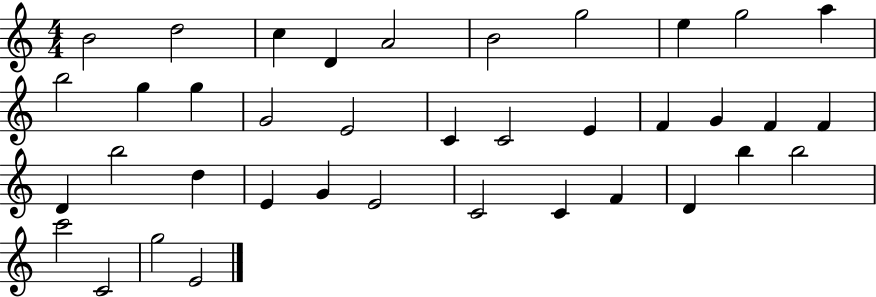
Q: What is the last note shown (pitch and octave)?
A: E4